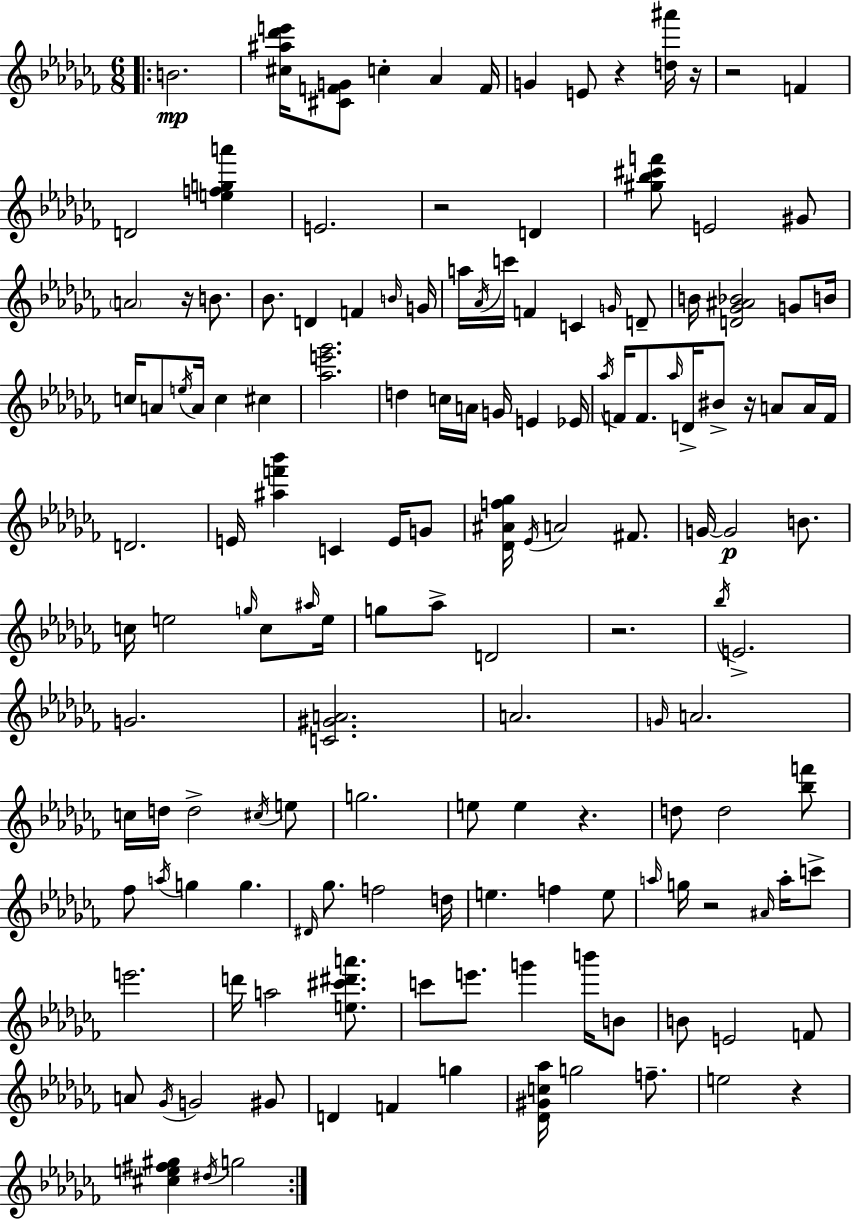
B4/h. [C#5,A#5,Db6,E6]/s [C#4,F4,G4]/e C5/q Ab4/q F4/s G4/q E4/e R/q [D5,A#6]/s R/s R/h F4/q D4/h [E5,F5,G5,A6]/q E4/h. R/h D4/q [G#5,Bb5,C#6,F6]/e E4/h G#4/e A4/h R/s B4/e. Bb4/e. D4/q F4/q {B4/s} G4/s A5/s {Ab4/s} C6/s F4/q C4/q {G4/s} D4/e B4/s [D4,Gb4,A#4,Bb4]/h G4/e B4/s C5/s A4/e {E5/s} A4/s C5/q C#5/q [Ab5,E6,Gb6]/h. D5/q C5/s A4/s G4/s E4/q Eb4/s {Ab5/s} F4/s F4/e. {Ab5/s} D4/s B#4/e R/s A4/e A4/s F4/s D4/h. E4/s [A#5,F6,Bb6]/q C4/q E4/s G4/e [Db4,A#4,F5,Gb5]/s {Eb4/s} A4/h F#4/e. G4/s G4/h B4/e. C5/s E5/h {G5/s} C5/e {A#5/s} E5/s G5/e Ab5/e D4/h R/h. {Bb5/s} E4/h. G4/h. [C4,G#4,A4]/h. A4/h. {G4/s} A4/h. C5/s D5/s D5/h {C#5/s} E5/e G5/h. E5/e E5/q R/q. D5/e D5/h [Bb5,F6]/e Fb5/e {A5/s} G5/q G5/q. {D#4/s} Gb5/e. F5/h D5/s E5/q. F5/q E5/e {A5/s} G5/s R/h {A#4/s} A5/s C6/e E6/h. D6/s A5/h [E5,C#6,D#6,A6]/e. C6/e E6/e. G6/q B6/s B4/e B4/e E4/h F4/e A4/e {Gb4/s} G4/h G#4/e D4/q F4/q G5/q [Db4,G#4,C5,Ab5]/s G5/h F5/e. E5/h R/q [C#5,E5,F#5,G#5]/q {D#5/s} G5/h